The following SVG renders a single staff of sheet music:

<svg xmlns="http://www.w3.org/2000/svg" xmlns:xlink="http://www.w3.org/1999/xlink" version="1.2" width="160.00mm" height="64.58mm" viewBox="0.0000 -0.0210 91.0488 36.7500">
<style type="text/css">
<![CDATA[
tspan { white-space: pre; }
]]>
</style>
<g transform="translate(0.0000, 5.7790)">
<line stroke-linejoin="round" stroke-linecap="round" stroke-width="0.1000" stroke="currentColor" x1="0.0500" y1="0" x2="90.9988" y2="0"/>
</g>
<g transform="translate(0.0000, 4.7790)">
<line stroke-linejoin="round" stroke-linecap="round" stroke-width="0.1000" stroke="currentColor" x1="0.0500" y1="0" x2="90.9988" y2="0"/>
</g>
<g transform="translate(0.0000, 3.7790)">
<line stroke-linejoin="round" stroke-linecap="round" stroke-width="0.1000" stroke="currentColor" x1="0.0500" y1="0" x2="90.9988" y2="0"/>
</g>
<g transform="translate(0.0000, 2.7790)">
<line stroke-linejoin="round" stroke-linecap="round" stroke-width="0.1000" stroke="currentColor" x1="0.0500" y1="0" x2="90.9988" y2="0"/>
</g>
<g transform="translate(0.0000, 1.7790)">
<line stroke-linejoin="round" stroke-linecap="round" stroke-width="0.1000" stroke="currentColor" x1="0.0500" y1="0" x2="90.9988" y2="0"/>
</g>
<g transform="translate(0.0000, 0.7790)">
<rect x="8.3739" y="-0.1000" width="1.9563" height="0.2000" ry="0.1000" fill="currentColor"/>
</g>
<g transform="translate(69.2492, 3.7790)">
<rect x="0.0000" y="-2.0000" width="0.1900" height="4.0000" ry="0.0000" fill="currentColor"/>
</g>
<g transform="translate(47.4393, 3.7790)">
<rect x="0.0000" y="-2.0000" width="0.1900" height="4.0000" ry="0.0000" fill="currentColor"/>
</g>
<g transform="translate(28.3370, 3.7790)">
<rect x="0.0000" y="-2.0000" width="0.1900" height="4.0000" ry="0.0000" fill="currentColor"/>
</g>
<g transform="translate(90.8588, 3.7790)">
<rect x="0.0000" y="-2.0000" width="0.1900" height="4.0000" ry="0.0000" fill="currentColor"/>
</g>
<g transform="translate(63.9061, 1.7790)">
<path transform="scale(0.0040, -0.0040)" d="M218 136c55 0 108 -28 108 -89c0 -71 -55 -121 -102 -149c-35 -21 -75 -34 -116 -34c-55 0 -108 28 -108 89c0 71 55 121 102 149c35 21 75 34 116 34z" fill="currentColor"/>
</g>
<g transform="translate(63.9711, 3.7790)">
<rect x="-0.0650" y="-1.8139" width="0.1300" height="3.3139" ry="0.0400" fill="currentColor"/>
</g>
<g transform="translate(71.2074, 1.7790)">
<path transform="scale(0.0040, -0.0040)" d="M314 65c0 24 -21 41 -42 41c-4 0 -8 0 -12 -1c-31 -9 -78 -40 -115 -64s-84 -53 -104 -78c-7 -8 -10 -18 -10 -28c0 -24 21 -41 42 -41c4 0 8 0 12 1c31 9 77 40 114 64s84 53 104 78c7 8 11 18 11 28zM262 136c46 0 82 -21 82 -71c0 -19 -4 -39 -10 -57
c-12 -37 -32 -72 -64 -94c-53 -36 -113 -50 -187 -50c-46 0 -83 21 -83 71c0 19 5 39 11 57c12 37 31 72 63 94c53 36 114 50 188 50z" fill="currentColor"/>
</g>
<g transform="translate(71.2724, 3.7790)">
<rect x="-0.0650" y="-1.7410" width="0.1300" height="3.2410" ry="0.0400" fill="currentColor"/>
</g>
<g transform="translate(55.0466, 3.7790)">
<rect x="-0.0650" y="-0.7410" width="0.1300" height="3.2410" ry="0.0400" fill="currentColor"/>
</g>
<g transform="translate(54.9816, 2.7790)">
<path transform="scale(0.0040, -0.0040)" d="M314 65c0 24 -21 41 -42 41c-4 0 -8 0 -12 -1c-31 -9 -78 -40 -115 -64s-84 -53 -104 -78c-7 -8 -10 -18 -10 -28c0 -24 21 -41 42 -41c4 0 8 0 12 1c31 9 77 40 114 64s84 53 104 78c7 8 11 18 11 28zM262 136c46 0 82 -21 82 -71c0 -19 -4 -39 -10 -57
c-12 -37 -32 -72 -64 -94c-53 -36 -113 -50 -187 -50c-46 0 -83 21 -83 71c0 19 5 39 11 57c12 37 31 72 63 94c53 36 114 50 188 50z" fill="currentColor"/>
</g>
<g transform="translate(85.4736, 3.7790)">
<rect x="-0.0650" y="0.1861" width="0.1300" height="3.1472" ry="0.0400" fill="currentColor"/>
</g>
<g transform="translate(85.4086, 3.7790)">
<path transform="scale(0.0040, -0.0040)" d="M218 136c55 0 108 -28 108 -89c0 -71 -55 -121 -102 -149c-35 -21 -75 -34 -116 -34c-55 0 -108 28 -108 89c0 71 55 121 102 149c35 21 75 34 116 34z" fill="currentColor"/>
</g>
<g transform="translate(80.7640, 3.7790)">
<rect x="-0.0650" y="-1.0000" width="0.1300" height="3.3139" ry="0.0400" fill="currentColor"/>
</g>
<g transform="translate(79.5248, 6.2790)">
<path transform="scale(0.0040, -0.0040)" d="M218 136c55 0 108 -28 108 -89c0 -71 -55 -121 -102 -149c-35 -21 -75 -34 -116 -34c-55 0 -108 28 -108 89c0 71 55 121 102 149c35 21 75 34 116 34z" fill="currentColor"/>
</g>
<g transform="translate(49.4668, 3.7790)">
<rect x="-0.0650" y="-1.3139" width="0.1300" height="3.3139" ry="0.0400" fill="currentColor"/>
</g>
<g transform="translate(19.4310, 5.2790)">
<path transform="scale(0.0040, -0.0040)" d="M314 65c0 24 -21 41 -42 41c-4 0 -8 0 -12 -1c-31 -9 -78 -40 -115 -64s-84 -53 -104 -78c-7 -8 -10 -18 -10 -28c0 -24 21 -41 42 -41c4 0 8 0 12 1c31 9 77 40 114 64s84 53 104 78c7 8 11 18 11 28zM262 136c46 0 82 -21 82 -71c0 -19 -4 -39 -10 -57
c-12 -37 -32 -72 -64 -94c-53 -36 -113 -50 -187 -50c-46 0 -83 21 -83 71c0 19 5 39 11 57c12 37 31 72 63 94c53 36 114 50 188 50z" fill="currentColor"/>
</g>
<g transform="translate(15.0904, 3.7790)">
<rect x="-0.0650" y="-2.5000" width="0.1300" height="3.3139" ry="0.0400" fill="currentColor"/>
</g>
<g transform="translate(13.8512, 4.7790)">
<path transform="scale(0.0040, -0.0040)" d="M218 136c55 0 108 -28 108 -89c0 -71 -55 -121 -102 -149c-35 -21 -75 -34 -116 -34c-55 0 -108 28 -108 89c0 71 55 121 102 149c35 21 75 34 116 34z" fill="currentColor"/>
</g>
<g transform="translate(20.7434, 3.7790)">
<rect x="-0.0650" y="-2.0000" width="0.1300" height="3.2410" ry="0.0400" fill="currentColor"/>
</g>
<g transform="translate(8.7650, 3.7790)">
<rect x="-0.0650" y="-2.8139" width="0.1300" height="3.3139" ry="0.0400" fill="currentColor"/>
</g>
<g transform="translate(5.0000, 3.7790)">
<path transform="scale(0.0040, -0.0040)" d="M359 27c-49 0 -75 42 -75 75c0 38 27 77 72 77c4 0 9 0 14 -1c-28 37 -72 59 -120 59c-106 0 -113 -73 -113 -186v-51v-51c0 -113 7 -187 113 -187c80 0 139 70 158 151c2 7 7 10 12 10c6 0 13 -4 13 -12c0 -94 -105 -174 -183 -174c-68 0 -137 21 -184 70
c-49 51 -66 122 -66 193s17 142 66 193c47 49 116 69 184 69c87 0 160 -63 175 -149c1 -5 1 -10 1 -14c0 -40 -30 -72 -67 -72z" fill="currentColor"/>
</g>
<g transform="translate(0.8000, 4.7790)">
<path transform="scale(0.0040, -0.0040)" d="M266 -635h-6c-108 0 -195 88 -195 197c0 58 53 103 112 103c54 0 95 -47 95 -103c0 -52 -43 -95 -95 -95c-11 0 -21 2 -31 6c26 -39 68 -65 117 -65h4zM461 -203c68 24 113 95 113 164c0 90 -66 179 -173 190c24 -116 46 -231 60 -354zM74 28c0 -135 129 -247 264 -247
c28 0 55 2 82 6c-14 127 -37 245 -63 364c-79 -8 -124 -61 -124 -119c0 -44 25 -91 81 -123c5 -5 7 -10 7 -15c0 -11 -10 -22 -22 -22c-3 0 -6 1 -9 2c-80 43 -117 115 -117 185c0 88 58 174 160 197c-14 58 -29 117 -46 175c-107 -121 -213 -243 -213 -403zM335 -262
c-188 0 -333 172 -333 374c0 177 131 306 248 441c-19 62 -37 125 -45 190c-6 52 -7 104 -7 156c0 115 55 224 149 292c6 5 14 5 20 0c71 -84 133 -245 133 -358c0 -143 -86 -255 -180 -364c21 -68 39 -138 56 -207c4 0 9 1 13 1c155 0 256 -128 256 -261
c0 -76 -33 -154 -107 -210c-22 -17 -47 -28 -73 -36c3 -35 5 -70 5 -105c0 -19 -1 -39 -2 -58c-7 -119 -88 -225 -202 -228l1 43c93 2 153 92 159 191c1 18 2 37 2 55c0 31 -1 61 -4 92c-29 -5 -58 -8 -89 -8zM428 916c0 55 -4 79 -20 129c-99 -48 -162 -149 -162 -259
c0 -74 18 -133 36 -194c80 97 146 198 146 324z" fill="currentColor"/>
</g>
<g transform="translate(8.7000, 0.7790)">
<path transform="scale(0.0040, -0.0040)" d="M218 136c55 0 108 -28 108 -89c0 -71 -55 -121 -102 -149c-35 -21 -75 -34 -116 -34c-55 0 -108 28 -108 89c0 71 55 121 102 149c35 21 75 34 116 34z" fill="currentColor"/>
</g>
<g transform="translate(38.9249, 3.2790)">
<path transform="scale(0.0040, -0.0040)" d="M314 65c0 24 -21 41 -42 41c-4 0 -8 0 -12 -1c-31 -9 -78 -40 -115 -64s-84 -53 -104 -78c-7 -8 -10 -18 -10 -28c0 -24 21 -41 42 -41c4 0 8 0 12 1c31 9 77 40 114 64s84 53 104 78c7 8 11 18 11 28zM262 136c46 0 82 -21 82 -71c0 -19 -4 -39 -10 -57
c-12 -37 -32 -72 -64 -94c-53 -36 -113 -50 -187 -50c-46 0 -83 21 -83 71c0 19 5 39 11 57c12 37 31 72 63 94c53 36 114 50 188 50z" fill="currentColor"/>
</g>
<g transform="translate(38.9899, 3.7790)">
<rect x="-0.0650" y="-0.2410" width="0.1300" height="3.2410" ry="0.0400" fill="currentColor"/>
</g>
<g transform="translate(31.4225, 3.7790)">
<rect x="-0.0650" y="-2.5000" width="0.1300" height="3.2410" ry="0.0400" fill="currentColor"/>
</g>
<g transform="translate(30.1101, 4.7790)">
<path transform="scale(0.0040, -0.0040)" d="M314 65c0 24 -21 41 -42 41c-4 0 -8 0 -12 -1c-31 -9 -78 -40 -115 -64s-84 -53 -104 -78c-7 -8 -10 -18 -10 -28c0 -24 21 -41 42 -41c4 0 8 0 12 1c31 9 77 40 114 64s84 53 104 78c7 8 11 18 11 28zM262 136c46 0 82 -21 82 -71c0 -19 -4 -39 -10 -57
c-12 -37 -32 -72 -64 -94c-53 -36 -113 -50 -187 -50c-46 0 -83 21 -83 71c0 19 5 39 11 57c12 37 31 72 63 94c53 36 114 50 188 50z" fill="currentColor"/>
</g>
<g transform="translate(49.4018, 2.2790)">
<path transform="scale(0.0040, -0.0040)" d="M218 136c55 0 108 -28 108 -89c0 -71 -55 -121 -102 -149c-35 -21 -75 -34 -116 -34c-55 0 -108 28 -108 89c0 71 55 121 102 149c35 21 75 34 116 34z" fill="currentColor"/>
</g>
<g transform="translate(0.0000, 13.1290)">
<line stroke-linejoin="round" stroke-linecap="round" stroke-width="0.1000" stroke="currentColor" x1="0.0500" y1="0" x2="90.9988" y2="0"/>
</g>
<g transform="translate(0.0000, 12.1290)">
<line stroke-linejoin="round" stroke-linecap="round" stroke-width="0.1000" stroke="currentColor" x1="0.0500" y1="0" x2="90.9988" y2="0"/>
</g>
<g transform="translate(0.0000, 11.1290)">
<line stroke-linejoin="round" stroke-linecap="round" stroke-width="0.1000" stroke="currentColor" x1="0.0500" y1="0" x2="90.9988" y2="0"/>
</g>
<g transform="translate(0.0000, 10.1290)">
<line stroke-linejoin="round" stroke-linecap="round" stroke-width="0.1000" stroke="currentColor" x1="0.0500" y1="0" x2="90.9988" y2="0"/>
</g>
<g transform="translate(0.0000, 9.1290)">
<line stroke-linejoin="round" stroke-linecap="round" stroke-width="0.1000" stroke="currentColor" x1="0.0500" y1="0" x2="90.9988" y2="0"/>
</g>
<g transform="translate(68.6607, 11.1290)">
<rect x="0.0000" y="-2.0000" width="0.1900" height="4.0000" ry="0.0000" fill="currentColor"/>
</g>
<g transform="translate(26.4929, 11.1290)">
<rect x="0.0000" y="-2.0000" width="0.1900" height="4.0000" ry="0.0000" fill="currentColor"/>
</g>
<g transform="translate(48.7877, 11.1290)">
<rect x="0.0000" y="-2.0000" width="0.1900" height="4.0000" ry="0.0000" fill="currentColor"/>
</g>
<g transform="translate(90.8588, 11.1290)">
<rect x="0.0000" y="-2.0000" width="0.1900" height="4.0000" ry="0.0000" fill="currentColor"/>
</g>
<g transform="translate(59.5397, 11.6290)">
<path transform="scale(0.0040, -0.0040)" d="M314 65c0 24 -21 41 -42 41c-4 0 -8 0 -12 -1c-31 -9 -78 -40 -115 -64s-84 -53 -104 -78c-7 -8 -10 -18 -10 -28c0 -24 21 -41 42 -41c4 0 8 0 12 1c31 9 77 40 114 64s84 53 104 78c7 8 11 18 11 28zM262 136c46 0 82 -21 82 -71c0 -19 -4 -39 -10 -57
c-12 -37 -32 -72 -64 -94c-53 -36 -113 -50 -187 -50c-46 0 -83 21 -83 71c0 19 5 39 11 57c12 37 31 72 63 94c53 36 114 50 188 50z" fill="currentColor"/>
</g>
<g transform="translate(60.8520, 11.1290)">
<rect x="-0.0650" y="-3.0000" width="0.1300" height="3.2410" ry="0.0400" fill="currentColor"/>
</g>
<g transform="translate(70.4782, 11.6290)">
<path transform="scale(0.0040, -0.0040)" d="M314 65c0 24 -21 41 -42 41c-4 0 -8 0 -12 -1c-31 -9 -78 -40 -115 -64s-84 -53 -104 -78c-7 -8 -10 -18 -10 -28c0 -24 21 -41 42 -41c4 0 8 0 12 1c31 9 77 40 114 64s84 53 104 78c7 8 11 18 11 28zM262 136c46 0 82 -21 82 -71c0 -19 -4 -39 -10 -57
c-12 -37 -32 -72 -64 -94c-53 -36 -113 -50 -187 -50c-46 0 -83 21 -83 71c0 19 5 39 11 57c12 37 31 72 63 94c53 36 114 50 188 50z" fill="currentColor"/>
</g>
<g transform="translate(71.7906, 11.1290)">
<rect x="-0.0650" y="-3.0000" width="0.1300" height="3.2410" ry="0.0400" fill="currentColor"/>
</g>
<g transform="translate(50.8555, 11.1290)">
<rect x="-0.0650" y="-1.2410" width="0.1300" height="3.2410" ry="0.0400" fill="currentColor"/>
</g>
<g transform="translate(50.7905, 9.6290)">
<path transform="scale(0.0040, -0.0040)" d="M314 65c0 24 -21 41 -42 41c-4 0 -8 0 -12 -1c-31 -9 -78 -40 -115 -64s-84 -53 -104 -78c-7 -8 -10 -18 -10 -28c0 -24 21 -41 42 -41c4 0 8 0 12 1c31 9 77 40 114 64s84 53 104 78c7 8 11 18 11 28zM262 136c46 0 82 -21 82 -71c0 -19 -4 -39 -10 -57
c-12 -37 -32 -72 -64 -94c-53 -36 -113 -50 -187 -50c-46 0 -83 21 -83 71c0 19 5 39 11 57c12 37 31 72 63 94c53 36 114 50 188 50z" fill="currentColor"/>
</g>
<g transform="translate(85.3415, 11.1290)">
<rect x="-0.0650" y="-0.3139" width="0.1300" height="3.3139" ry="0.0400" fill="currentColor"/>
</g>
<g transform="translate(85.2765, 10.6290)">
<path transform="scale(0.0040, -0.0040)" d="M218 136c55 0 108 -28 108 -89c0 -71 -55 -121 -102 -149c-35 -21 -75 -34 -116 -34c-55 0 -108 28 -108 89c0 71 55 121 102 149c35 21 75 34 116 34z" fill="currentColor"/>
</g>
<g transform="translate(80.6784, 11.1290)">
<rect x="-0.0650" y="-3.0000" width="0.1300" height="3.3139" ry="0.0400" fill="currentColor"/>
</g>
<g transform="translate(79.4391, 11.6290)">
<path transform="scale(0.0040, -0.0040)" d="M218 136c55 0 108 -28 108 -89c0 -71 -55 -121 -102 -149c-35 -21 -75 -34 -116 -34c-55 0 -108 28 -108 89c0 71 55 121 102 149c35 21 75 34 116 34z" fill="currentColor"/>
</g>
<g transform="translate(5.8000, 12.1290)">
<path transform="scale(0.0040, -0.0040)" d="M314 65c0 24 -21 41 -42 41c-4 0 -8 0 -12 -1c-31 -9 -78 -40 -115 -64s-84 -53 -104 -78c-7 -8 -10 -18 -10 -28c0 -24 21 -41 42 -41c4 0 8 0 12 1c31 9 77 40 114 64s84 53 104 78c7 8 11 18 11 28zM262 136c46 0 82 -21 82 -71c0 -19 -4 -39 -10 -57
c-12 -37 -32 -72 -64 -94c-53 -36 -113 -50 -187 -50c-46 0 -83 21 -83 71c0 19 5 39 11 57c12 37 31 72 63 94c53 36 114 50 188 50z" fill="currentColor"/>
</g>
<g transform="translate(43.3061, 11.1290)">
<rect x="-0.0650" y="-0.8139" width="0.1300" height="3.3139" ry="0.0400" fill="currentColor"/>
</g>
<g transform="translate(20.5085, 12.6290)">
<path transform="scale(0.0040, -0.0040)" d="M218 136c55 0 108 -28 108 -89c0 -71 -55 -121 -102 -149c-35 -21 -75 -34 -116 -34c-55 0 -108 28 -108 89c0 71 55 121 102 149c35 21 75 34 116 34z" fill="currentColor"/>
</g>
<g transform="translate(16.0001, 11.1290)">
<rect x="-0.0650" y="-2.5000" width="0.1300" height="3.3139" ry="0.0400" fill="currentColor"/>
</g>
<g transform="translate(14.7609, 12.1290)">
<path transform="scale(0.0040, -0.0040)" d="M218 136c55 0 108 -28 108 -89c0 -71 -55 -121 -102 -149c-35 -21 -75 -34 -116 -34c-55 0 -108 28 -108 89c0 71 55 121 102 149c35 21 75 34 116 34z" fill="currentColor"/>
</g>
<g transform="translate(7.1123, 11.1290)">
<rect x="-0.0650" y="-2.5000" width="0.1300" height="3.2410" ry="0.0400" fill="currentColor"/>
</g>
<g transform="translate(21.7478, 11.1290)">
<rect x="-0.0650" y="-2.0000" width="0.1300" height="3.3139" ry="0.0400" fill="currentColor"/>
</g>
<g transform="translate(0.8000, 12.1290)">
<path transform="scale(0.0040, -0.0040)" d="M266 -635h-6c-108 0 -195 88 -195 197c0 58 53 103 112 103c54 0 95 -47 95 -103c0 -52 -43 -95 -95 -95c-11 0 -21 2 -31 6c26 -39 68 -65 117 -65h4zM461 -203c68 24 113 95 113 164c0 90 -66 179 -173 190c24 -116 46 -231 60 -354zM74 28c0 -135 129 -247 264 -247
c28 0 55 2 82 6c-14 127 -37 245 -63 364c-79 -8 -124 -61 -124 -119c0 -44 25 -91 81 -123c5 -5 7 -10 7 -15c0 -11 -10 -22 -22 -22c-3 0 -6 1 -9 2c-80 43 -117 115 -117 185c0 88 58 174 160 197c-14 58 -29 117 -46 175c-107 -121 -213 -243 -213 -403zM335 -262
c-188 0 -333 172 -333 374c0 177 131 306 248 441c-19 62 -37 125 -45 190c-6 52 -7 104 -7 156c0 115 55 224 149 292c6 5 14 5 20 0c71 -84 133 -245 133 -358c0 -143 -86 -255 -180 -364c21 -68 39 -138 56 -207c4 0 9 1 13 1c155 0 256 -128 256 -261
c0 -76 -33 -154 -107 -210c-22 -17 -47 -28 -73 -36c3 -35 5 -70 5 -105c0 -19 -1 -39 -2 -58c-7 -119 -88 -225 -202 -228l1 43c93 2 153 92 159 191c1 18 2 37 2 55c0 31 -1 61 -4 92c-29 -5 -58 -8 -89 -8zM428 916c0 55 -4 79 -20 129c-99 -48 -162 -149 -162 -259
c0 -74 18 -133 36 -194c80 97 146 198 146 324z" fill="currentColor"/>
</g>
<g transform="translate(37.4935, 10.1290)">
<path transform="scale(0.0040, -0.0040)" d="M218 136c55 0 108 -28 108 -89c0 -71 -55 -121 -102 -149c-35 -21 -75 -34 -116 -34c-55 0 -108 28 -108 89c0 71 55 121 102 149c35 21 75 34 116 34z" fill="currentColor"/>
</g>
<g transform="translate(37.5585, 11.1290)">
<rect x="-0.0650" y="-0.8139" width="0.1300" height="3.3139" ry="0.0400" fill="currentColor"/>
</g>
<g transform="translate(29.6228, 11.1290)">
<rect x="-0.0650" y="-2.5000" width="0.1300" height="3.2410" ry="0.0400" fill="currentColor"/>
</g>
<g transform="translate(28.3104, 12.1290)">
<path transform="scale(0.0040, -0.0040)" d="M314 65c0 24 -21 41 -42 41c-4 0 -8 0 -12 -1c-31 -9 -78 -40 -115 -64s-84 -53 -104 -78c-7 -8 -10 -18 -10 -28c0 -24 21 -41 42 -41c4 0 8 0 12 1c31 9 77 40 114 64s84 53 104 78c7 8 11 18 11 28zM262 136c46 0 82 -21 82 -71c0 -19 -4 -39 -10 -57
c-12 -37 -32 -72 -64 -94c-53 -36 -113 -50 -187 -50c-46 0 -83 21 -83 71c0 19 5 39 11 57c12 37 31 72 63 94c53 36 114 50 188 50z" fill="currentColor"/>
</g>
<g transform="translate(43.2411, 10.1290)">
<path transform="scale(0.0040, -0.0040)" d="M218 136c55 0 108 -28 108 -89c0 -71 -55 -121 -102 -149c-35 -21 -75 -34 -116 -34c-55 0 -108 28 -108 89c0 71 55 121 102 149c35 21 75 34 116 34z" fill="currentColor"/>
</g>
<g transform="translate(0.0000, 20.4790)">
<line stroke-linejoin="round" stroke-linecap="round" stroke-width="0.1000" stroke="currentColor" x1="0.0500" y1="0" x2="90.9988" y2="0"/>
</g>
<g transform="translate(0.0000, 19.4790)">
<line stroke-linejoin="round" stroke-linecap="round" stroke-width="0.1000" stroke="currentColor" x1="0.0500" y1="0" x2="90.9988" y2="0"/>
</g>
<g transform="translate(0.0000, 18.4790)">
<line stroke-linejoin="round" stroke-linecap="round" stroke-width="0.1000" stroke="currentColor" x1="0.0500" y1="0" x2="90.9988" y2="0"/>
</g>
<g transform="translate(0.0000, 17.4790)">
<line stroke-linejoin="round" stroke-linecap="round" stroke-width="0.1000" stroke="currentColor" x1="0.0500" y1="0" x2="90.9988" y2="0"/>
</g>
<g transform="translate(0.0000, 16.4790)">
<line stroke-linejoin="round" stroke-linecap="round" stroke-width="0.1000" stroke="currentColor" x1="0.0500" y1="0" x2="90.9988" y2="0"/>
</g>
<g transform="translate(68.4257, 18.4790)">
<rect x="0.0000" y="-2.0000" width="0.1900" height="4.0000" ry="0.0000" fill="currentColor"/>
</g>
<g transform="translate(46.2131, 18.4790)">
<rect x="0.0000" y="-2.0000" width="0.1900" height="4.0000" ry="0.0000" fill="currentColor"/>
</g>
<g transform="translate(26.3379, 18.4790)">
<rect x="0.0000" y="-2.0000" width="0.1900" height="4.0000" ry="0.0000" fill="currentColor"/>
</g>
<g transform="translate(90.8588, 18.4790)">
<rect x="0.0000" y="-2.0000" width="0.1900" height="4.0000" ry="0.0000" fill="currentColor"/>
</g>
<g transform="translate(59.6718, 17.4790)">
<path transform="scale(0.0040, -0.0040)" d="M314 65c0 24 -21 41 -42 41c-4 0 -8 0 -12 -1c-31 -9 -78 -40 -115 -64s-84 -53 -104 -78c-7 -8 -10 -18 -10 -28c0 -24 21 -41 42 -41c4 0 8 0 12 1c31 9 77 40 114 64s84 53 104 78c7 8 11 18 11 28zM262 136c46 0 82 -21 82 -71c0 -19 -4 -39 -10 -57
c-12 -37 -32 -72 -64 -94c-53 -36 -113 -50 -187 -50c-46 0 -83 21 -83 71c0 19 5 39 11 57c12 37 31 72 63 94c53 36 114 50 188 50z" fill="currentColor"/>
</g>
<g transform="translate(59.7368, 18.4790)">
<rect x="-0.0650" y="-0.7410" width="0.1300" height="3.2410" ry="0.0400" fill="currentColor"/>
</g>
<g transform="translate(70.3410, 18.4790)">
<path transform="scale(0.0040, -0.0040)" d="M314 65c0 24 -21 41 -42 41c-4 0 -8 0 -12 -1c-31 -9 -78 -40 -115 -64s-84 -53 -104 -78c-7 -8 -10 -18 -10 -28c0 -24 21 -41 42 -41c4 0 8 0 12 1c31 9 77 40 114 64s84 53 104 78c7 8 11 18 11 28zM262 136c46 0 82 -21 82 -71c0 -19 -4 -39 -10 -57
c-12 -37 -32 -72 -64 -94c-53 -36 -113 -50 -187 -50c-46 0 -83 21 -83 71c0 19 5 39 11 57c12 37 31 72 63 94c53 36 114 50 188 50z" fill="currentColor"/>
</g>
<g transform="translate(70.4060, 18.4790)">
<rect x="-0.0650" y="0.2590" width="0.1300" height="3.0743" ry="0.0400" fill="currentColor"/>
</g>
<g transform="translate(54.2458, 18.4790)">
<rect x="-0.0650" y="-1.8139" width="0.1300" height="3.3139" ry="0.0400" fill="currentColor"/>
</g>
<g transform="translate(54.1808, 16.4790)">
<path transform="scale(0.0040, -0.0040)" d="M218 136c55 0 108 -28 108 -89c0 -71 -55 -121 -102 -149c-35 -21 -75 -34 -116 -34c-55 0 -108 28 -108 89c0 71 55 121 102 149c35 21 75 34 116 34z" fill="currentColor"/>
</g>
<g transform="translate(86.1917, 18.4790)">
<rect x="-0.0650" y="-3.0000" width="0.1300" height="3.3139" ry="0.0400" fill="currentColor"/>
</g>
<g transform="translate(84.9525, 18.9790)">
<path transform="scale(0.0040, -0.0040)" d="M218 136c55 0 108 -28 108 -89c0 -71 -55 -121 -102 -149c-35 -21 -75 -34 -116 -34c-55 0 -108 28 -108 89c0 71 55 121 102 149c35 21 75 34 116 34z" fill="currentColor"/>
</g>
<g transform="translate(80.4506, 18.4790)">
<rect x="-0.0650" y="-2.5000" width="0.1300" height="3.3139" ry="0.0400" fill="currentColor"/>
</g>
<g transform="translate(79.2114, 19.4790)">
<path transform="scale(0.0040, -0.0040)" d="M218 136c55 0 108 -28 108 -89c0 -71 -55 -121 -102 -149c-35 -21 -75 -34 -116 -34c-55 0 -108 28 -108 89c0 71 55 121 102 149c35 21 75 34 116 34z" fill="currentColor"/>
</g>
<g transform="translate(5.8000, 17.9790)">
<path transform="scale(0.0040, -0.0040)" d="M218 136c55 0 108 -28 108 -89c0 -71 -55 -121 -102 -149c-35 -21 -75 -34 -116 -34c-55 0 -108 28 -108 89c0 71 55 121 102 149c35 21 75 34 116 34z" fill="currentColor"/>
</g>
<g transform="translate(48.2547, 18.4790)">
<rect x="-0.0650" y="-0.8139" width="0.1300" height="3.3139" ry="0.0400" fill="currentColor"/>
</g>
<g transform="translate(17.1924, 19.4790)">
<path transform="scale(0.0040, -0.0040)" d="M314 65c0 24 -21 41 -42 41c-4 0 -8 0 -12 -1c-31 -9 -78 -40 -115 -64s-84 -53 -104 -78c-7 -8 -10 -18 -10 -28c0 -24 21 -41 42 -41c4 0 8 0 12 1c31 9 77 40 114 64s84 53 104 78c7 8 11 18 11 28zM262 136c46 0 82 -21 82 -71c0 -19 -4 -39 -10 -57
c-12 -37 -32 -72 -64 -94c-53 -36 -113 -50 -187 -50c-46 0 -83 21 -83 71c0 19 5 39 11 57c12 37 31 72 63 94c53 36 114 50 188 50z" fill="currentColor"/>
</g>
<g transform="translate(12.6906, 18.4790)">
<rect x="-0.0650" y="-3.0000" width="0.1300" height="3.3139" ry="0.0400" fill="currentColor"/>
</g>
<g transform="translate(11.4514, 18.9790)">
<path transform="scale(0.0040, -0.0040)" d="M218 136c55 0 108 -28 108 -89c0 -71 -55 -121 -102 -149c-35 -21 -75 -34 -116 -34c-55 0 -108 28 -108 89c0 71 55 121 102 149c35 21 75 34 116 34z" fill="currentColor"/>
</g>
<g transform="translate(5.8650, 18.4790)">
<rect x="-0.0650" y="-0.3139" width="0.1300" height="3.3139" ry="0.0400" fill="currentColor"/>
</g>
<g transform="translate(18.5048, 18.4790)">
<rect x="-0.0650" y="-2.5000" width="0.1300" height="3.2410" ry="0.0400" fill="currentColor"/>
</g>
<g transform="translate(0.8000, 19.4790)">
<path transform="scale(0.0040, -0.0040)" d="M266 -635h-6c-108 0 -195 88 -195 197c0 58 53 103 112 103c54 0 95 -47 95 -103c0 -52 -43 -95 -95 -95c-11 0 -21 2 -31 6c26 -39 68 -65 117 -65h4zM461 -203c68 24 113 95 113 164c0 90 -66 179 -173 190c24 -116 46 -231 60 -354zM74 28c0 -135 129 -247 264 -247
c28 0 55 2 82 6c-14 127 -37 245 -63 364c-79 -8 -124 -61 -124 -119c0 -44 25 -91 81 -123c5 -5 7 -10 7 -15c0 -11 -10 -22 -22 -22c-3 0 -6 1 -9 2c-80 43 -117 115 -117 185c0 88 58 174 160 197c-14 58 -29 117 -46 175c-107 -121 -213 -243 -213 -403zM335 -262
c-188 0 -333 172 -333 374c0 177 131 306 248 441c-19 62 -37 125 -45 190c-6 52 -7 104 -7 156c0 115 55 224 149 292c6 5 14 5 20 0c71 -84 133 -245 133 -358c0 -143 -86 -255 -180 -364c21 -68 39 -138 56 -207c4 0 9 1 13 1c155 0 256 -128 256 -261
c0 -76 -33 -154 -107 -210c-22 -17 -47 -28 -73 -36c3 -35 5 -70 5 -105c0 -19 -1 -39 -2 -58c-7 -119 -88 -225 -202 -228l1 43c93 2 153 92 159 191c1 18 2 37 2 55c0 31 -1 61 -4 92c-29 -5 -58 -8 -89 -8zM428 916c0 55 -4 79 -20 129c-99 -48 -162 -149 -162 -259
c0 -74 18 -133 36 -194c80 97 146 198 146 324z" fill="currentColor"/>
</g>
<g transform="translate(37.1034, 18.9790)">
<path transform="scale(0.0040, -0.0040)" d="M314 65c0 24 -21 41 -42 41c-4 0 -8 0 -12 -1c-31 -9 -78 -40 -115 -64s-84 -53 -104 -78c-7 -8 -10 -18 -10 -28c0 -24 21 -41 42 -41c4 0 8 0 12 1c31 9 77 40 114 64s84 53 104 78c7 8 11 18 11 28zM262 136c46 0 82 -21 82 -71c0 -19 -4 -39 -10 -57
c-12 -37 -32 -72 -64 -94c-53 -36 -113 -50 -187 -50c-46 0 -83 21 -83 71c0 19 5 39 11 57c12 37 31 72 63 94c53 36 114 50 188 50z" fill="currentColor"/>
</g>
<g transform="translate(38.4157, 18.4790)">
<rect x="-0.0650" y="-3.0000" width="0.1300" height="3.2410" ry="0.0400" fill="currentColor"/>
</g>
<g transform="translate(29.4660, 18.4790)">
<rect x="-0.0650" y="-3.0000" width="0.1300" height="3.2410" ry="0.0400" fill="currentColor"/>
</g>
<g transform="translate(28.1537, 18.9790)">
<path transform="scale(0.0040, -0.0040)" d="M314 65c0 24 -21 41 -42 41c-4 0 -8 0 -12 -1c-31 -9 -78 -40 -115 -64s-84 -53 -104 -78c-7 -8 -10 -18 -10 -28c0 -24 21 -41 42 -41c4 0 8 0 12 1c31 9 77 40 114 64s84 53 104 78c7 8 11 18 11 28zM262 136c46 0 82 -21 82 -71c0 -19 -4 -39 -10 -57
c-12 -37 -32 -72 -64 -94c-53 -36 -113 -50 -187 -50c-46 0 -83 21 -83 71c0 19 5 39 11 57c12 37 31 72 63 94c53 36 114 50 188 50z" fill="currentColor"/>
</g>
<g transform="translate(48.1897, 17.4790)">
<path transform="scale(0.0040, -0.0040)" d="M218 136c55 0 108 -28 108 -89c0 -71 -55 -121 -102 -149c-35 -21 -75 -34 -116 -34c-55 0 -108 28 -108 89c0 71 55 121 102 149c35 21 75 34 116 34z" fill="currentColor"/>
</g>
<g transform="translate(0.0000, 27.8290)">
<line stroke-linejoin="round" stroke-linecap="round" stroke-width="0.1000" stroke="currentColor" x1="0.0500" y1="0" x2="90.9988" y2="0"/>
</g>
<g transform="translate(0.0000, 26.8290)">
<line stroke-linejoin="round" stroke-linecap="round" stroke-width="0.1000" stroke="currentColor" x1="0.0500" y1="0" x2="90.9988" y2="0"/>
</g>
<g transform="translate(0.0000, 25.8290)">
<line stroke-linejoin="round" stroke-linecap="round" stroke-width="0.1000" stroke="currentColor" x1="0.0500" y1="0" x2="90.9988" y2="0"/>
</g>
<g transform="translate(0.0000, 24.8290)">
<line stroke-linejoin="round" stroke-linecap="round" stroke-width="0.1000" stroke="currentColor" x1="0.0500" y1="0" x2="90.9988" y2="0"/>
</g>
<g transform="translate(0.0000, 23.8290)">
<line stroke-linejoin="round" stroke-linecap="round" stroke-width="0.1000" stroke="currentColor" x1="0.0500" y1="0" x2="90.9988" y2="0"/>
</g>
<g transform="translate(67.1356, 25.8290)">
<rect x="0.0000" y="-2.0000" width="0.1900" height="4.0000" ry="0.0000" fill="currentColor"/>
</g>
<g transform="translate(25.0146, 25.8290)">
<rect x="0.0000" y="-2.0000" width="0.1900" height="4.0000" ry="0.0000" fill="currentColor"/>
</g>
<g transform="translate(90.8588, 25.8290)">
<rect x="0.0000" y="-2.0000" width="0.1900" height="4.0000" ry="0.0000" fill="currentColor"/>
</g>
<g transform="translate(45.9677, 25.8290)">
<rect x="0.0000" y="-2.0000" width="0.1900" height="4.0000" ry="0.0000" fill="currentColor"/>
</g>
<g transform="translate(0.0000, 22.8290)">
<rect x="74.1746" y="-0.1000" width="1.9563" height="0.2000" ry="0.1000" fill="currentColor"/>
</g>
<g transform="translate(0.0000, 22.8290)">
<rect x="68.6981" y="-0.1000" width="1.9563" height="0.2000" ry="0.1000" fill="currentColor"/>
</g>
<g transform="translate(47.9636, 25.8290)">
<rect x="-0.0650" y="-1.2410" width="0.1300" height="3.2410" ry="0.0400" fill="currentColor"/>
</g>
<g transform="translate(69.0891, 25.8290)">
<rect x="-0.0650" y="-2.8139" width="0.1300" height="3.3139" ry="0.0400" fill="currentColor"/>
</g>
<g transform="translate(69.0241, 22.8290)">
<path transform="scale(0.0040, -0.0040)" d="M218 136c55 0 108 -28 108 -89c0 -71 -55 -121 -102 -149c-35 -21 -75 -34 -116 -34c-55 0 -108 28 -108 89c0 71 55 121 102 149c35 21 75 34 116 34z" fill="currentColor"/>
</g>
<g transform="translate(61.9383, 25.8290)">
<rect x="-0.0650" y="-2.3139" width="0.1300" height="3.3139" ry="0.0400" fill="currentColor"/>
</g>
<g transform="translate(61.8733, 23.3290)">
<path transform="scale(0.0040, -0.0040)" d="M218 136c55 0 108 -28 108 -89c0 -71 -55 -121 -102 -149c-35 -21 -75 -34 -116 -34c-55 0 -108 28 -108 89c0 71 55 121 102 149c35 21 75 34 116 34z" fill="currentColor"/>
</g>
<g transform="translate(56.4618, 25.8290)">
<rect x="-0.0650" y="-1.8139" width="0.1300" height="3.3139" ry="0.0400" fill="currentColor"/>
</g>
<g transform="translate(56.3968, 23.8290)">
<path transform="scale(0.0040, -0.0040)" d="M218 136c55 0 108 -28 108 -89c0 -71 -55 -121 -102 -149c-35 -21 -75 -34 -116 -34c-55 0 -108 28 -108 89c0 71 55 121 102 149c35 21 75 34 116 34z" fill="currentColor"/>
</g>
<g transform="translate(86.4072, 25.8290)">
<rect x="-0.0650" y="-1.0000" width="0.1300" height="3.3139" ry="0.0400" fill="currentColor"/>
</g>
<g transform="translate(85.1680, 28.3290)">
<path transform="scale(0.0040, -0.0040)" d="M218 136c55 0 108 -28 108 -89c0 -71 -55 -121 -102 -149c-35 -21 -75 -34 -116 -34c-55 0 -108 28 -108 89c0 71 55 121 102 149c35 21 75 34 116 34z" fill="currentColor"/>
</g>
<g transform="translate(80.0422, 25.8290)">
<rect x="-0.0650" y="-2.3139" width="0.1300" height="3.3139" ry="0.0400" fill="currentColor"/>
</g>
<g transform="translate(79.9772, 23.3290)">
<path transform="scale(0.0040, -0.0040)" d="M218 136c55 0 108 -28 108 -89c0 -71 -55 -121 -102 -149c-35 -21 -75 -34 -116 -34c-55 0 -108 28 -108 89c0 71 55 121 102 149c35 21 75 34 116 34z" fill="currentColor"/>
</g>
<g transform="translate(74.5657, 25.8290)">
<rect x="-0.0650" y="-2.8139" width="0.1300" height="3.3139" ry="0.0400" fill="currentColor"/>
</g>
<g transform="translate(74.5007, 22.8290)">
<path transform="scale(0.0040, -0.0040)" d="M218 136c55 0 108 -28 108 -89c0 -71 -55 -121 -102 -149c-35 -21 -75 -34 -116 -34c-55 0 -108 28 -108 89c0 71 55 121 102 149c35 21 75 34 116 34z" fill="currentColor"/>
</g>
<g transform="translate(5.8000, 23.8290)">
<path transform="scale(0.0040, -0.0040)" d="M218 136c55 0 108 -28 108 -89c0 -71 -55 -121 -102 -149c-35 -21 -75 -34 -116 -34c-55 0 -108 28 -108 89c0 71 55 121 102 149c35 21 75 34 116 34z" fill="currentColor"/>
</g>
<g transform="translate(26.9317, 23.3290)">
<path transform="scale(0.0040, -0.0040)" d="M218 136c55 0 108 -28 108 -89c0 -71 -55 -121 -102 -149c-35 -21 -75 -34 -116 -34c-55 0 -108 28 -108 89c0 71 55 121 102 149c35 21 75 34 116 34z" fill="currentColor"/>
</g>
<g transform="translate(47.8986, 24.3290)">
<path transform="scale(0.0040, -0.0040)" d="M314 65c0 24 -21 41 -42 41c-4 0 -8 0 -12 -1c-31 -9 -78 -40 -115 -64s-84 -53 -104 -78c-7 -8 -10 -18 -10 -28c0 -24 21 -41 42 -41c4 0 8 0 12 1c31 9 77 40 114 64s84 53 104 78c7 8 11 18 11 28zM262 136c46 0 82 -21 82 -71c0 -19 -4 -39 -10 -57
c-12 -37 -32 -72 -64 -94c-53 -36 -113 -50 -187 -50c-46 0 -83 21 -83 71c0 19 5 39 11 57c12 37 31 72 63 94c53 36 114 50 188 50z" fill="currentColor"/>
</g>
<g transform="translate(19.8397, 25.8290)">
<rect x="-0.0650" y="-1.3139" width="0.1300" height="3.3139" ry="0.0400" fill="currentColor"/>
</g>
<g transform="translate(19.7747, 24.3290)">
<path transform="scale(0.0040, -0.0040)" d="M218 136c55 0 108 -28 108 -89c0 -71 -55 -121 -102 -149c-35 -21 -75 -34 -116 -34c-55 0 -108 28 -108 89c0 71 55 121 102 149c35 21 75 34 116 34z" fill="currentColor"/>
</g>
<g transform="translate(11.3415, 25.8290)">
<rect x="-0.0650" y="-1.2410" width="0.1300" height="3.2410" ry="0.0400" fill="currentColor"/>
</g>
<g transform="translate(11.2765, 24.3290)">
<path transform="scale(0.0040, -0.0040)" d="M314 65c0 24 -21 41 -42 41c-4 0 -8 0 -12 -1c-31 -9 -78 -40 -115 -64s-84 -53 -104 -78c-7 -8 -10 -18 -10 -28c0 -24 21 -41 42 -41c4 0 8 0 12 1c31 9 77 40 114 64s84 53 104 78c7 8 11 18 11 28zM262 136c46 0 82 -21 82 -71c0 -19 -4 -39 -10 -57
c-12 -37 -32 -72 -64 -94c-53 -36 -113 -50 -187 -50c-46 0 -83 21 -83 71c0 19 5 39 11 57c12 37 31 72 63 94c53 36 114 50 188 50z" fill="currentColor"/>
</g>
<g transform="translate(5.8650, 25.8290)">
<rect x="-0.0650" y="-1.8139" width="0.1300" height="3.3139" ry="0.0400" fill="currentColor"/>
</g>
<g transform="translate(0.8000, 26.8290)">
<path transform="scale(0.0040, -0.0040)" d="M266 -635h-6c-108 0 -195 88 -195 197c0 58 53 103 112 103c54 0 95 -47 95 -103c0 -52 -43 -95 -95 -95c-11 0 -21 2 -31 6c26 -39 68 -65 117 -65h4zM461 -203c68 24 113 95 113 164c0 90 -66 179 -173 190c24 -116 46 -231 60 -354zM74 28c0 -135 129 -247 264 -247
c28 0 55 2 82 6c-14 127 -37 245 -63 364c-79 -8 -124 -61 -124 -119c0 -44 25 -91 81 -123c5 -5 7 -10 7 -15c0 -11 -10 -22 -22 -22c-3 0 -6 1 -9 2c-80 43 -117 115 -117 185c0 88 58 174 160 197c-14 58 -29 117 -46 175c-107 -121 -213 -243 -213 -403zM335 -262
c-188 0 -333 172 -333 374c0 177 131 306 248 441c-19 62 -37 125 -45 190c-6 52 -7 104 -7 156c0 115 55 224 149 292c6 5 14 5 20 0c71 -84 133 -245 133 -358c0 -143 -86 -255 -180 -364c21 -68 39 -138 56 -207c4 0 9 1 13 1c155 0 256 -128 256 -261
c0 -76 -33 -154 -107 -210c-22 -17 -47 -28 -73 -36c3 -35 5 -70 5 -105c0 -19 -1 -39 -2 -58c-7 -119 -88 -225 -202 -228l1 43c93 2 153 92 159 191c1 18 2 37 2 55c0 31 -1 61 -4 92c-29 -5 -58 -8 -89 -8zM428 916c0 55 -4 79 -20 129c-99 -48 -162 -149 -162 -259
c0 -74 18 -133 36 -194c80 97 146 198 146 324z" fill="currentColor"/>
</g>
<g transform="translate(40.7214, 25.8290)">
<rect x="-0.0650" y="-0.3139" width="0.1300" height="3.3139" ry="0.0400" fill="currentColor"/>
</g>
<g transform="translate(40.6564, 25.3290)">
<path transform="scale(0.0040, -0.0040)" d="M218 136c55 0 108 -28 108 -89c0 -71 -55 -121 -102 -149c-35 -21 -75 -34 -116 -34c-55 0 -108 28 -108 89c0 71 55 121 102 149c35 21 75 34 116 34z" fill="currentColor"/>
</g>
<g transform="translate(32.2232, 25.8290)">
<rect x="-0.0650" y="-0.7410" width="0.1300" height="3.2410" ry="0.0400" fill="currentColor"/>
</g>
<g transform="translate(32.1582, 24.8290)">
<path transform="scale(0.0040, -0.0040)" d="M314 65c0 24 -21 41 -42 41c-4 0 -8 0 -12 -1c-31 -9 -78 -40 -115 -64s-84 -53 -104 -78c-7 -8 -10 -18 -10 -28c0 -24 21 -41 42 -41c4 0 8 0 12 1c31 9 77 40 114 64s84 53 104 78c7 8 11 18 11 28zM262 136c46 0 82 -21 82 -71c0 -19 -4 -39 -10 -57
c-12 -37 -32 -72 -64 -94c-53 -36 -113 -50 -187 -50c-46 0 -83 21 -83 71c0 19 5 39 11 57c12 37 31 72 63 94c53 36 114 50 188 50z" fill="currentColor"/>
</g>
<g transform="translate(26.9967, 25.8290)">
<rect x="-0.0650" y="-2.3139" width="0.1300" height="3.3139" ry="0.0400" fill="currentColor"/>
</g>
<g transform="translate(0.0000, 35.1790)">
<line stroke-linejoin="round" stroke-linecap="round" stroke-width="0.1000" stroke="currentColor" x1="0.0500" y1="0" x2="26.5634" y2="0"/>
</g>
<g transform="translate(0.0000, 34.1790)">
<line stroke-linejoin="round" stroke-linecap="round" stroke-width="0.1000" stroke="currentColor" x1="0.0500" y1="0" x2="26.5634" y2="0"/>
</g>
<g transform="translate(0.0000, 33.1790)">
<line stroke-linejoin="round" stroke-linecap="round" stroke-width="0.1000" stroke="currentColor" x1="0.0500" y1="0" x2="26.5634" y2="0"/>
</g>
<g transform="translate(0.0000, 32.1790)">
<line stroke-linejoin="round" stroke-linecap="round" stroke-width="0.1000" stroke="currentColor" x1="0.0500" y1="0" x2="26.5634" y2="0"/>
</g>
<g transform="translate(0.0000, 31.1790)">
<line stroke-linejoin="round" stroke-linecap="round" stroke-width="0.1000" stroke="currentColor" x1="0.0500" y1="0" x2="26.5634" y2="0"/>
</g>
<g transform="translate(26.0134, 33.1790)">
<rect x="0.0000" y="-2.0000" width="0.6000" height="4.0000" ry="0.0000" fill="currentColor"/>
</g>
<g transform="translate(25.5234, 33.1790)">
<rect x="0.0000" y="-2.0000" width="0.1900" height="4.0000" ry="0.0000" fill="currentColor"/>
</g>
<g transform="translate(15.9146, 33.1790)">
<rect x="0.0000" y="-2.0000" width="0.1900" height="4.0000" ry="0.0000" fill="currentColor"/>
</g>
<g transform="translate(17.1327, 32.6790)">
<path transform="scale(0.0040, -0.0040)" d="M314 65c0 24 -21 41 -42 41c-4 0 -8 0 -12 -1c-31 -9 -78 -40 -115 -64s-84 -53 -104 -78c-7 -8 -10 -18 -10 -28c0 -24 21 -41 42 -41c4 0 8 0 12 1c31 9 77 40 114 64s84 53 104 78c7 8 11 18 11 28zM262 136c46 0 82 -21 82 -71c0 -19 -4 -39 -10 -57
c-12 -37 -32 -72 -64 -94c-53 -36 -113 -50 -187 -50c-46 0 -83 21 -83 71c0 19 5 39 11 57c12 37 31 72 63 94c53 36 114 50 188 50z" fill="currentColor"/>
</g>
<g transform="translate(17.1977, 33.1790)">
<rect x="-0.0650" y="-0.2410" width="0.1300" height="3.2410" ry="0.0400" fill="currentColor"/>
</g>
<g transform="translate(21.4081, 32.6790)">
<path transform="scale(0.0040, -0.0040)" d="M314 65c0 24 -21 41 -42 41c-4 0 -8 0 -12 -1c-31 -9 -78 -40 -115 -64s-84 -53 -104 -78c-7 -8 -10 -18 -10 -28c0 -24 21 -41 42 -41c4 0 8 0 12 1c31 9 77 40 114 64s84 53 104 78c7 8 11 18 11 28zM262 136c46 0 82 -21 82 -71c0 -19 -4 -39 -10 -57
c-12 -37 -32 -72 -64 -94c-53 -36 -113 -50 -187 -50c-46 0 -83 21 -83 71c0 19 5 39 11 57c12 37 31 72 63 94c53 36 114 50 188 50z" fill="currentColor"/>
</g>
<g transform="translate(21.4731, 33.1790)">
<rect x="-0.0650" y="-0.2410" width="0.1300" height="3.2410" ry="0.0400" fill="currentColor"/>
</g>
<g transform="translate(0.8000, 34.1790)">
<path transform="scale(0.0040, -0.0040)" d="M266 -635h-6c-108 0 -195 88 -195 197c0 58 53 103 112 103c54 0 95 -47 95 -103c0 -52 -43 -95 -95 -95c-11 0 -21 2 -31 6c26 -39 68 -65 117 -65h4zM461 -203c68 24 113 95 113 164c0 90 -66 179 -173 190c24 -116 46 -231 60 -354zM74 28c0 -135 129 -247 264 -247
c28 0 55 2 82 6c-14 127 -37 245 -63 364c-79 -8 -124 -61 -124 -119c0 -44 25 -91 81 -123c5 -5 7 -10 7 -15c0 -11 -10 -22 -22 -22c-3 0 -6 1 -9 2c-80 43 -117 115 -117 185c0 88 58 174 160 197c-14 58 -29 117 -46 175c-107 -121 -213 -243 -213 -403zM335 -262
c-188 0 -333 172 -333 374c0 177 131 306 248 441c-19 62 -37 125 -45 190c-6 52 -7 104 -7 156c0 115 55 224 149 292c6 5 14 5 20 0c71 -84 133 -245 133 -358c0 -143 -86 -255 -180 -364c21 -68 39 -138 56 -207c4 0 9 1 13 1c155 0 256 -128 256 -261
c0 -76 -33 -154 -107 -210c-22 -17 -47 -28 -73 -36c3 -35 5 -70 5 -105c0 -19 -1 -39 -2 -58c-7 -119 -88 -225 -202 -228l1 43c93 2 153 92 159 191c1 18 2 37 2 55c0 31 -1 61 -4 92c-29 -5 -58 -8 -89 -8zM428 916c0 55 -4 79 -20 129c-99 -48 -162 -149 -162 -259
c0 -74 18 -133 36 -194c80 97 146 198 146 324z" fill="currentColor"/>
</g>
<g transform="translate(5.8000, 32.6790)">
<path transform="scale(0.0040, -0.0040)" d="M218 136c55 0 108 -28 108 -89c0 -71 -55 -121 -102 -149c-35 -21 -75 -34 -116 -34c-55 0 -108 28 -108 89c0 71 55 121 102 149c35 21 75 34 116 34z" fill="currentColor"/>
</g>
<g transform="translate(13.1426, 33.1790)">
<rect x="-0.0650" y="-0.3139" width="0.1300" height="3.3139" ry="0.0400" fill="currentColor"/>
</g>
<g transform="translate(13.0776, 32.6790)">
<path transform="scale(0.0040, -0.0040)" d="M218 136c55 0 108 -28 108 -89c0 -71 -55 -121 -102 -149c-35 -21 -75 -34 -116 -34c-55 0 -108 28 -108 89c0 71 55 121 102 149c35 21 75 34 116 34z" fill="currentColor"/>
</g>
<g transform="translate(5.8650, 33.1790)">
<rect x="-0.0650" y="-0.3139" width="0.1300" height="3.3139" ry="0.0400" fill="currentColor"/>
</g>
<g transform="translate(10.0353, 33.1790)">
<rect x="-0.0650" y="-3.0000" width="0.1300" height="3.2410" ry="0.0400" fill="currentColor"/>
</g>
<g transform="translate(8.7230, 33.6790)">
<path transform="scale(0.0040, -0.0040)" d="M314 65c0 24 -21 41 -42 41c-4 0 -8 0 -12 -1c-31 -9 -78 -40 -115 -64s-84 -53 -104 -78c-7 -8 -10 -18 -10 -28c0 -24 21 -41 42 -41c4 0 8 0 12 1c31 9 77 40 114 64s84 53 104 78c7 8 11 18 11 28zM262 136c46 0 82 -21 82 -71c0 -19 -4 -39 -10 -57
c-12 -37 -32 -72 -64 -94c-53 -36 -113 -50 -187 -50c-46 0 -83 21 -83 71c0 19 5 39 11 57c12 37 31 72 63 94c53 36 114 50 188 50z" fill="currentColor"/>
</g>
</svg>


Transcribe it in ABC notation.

X:1
T:
M:C
L:1/8
K:C
a2 G2 F4 | G4 c4 | e2 d4 f2 | f4 D2 B2 |
G4 G2 F2 | G4 d2 d2 | e4 A4 | A4 A2 c2 |
c2 A2 G4 | A4 A4 | d2 f2 d4 | B4 G2 A2 |
f2 e4 e2 | g2 d4 c2 | e4 f2 g2 | a2 a2 g2 D2 |
c2 A4 c2 | c4 c4 |]